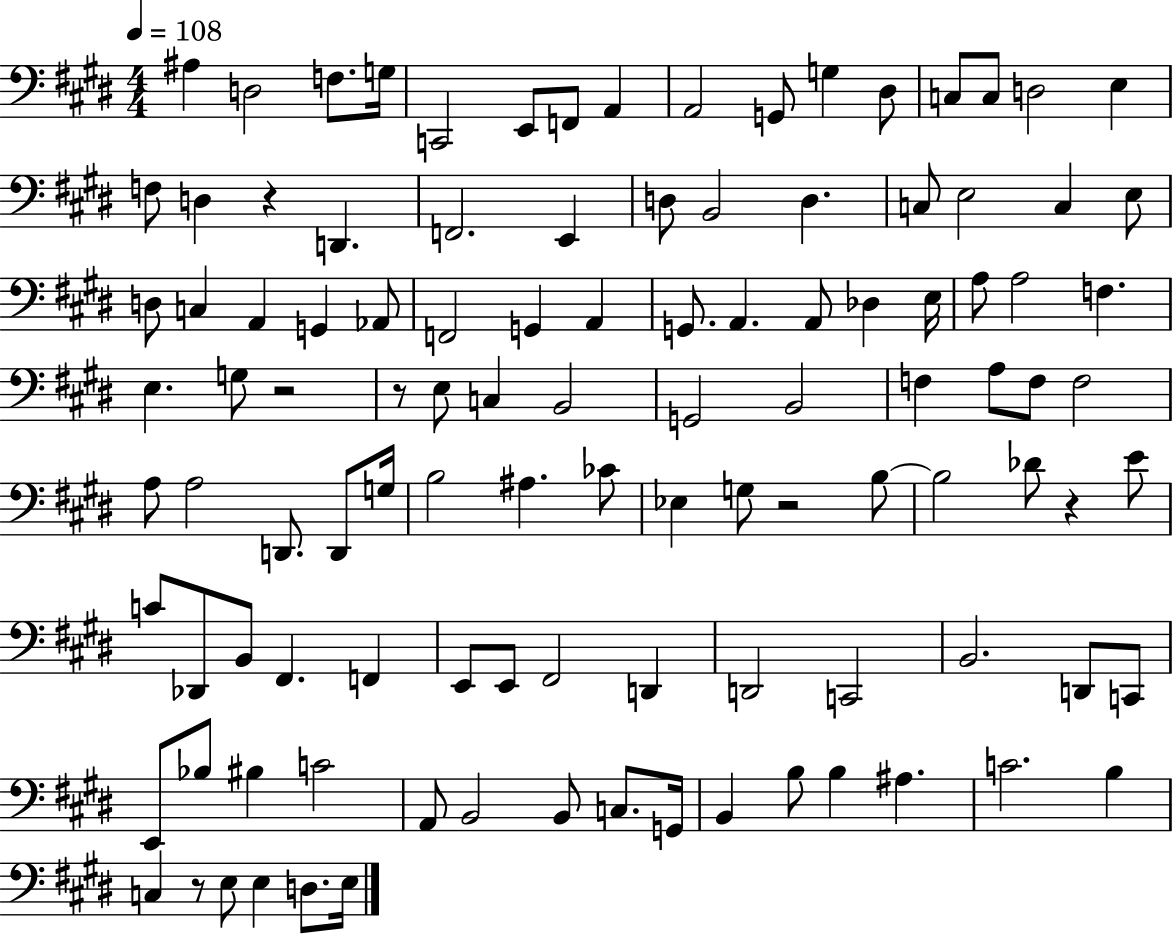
A#3/q D3/h F3/e. G3/s C2/h E2/e F2/e A2/q A2/h G2/e G3/q D#3/e C3/e C3/e D3/h E3/q F3/e D3/q R/q D2/q. F2/h. E2/q D3/e B2/h D3/q. C3/e E3/h C3/q E3/e D3/e C3/q A2/q G2/q Ab2/e F2/h G2/q A2/q G2/e. A2/q. A2/e Db3/q E3/s A3/e A3/h F3/q. E3/q. G3/e R/h R/e E3/e C3/q B2/h G2/h B2/h F3/q A3/e F3/e F3/h A3/e A3/h D2/e. D2/e G3/s B3/h A#3/q. Cb4/e Eb3/q G3/e R/h B3/e B3/h Db4/e R/q E4/e C4/e Db2/e B2/e F#2/q. F2/q E2/e E2/e F#2/h D2/q D2/h C2/h B2/h. D2/e C2/e E2/e Bb3/e B#3/q C4/h A2/e B2/h B2/e C3/e. G2/s B2/q B3/e B3/q A#3/q. C4/h. B3/q C3/q R/e E3/e E3/q D3/e. E3/s